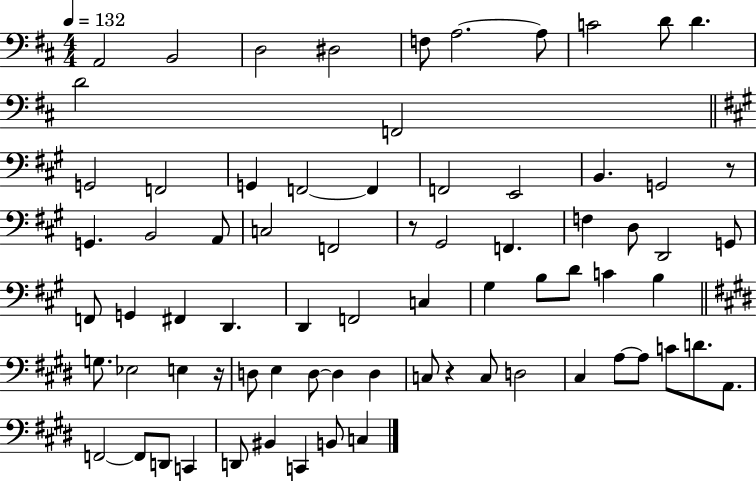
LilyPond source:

{
  \clef bass
  \numericTimeSignature
  \time 4/4
  \key d \major
  \tempo 4 = 132
  a,2 b,2 | d2 dis2 | f8 a2.~ a8 | c'2 d'8 d'4. | \break d'2 f,2 | \bar "||" \break \key a \major g,2 f,2 | g,4 f,2~ f,4 | f,2 e,2 | b,4. g,2 r8 | \break g,4. b,2 a,8 | c2 f,2 | r8 gis,2 f,4. | f4 d8 d,2 g,8 | \break f,8 g,4 fis,4 d,4. | d,4 f,2 c4 | gis4 b8 d'8 c'4 b4 | \bar "||" \break \key e \major g8. ees2 e4 r16 | d8 e4 d8~ d4 d4 | c8 r4 c8 d2 | cis4 a8~ a8 c'8 d'8. a,8. | \break f,2~ f,8 d,8 c,4 | d,8 bis,4 c,4 b,8 c4 | \bar "|."
}